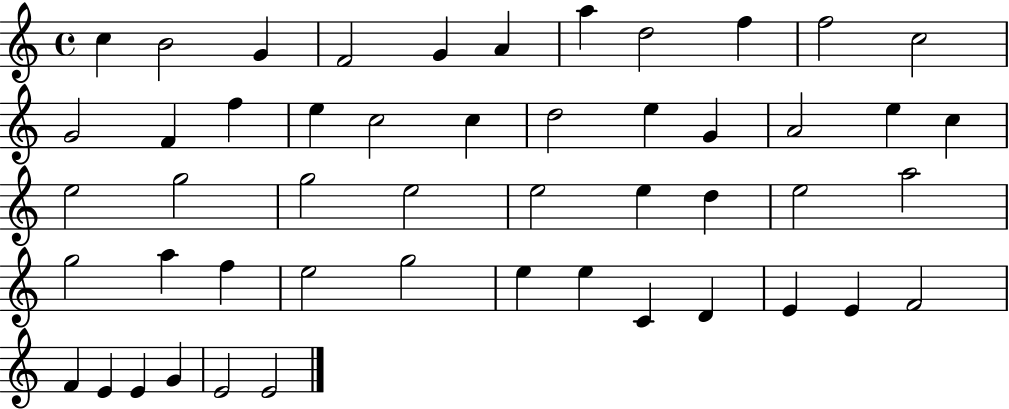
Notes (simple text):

C5/q B4/h G4/q F4/h G4/q A4/q A5/q D5/h F5/q F5/h C5/h G4/h F4/q F5/q E5/q C5/h C5/q D5/h E5/q G4/q A4/h E5/q C5/q E5/h G5/h G5/h E5/h E5/h E5/q D5/q E5/h A5/h G5/h A5/q F5/q E5/h G5/h E5/q E5/q C4/q D4/q E4/q E4/q F4/h F4/q E4/q E4/q G4/q E4/h E4/h